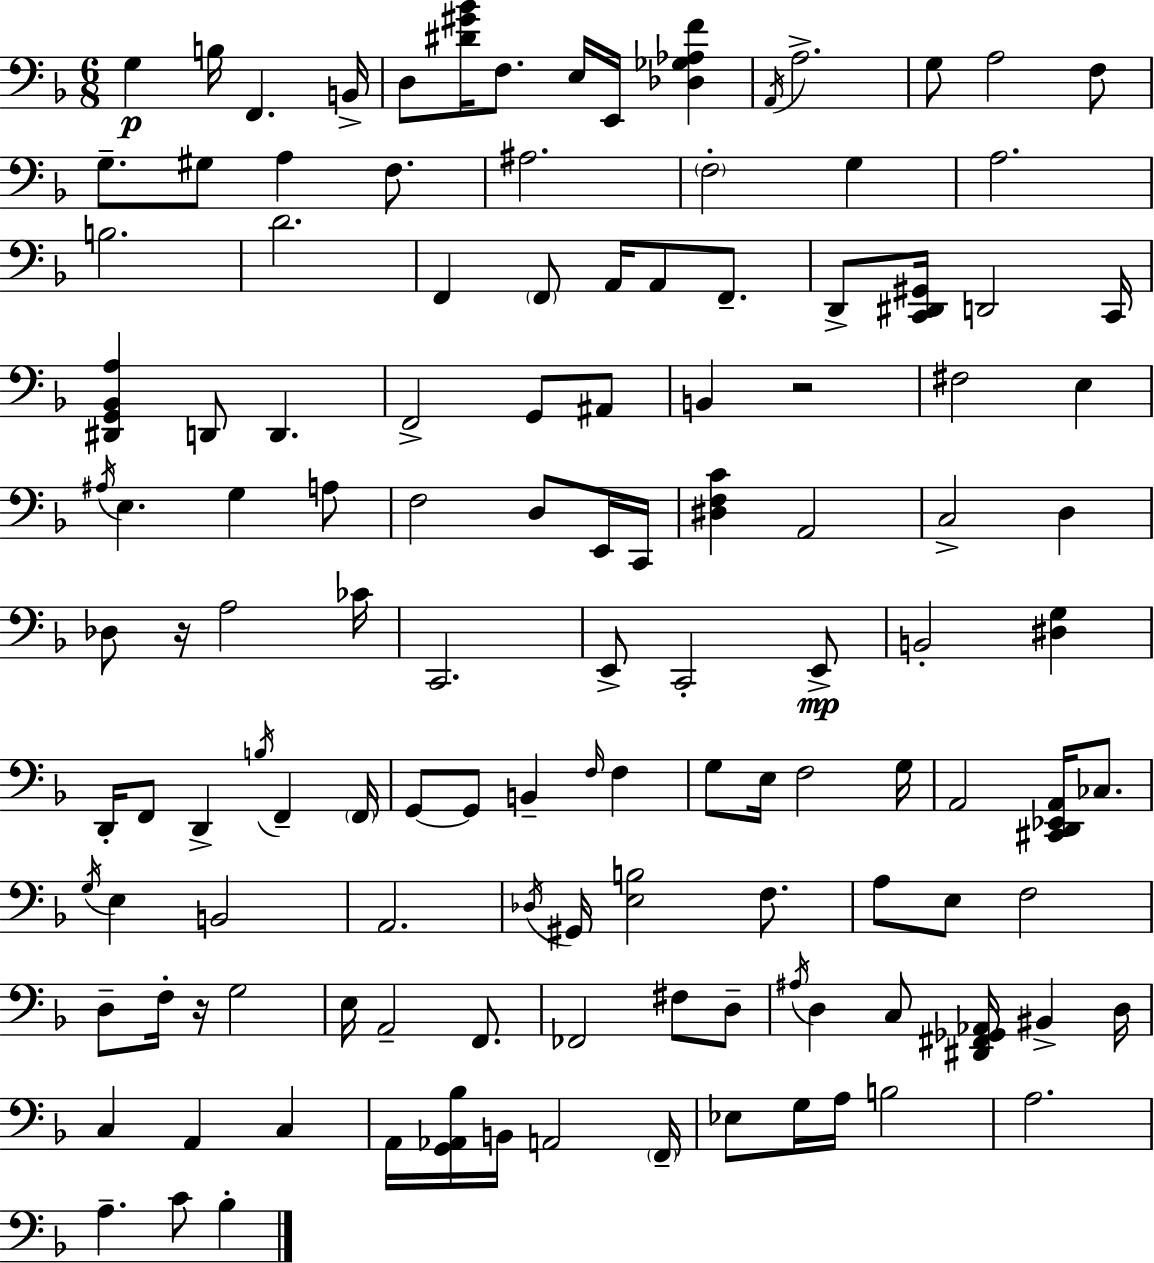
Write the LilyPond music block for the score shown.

{
  \clef bass
  \numericTimeSignature
  \time 6/8
  \key f \major
  g4\p b16 f,4. b,16-> | d8 <dis' gis' bes'>16 f8. e16 e,16 <des ges aes f'>4 | \acciaccatura { a,16 } a2.-> | g8 a2 f8 | \break g8.-- gis8 a4 f8. | ais2. | \parenthesize f2-. g4 | a2. | \break b2. | d'2. | f,4 \parenthesize f,8 a,16 a,8 f,8.-- | d,8-> <c, dis, gis,>16 d,2 c,16 | \break <dis, g, bes, a>4 d,8 d,4. | f,2-> g,8 ais,8 | b,4 r2 | fis2 e4 | \break \acciaccatura { ais16 } e4. g4 a8 | f2 d8 e,16 c,16 | <dis f c'>4 a,2 | c2-> d4 | \break des8 r16 a2 ces'16 | c,2. | e,8-> c,2-. e,8->\mp | b,2-. <dis g>4 | \break d,16-. f,8 d,4-> \acciaccatura { b16 } f,4-- \parenthesize f,16 | g,8~ g,8 b,4-- \grace { f16 } f4 | g8 e16 f2 g16 | a,2 <cis, d, ees, a,>16 ces8. | \break \acciaccatura { g16 } e4 b,2 | a,2. | \acciaccatura { des16 } gis,16 <e b>2 f8. | a8 e8 f2 | \break d8-- f16-. r16 g2 | e16 a,2-- f,8. | fes,2 fis8 d8-- | \acciaccatura { ais16 } d4 c8 <dis, fis, ges, aes,>16 bis,4-> d16 | \break c4 a,4 c4 | a,16 <g, aes, bes>16 b,16 a,2 \parenthesize f,16-- | ees8 g16 a16 b2 | a2. | \break a4.-- c'8 bes4-. | \bar "|."
}